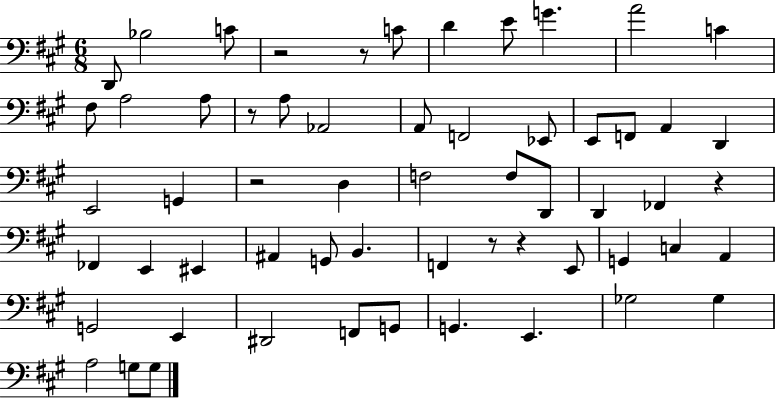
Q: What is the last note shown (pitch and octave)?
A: G3